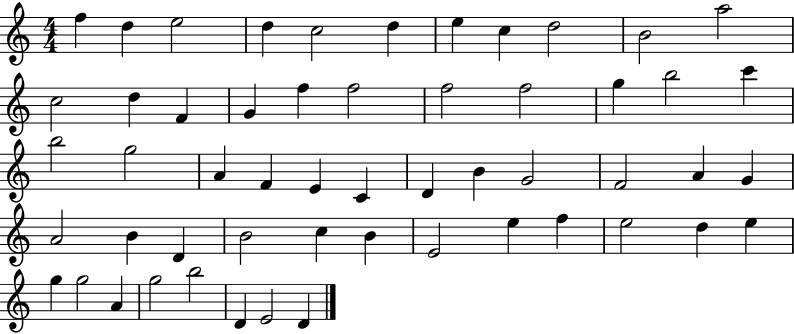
{
  \clef treble
  \numericTimeSignature
  \time 4/4
  \key c \major
  f''4 d''4 e''2 | d''4 c''2 d''4 | e''4 c''4 d''2 | b'2 a''2 | \break c''2 d''4 f'4 | g'4 f''4 f''2 | f''2 f''2 | g''4 b''2 c'''4 | \break b''2 g''2 | a'4 f'4 e'4 c'4 | d'4 b'4 g'2 | f'2 a'4 g'4 | \break a'2 b'4 d'4 | b'2 c''4 b'4 | e'2 e''4 f''4 | e''2 d''4 e''4 | \break g''4 g''2 a'4 | g''2 b''2 | d'4 e'2 d'4 | \bar "|."
}